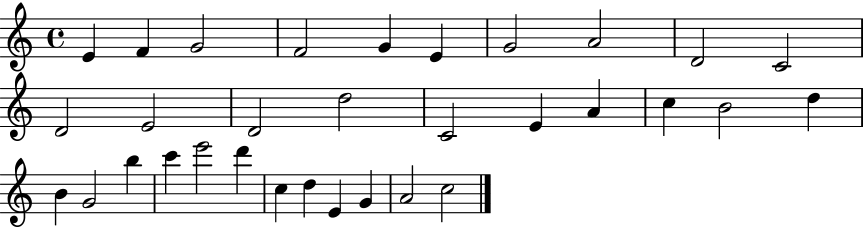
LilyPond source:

{
  \clef treble
  \time 4/4
  \defaultTimeSignature
  \key c \major
  e'4 f'4 g'2 | f'2 g'4 e'4 | g'2 a'2 | d'2 c'2 | \break d'2 e'2 | d'2 d''2 | c'2 e'4 a'4 | c''4 b'2 d''4 | \break b'4 g'2 b''4 | c'''4 e'''2 d'''4 | c''4 d''4 e'4 g'4 | a'2 c''2 | \break \bar "|."
}